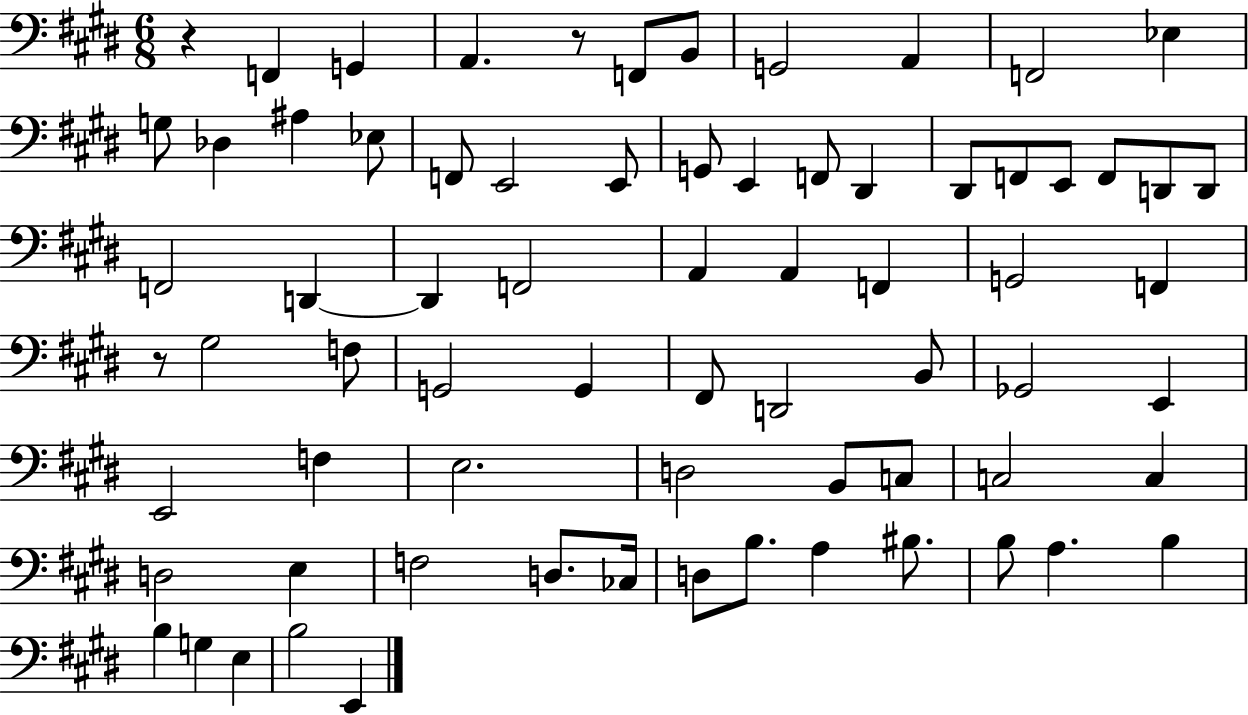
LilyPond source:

{
  \clef bass
  \numericTimeSignature
  \time 6/8
  \key e \major
  r4 f,4 g,4 | a,4. r8 f,8 b,8 | g,2 a,4 | f,2 ees4 | \break g8 des4 ais4 ees8 | f,8 e,2 e,8 | g,8 e,4 f,8 dis,4 | dis,8 f,8 e,8 f,8 d,8 d,8 | \break f,2 d,4~ | d,4 f,2 | a,4 a,4 f,4 | g,2 f,4 | \break r8 gis2 f8 | g,2 g,4 | fis,8 d,2 b,8 | ges,2 e,4 | \break e,2 f4 | e2. | d2 b,8 c8 | c2 c4 | \break d2 e4 | f2 d8. ces16 | d8 b8. a4 bis8. | b8 a4. b4 | \break b4 g4 e4 | b2 e,4 | \bar "|."
}